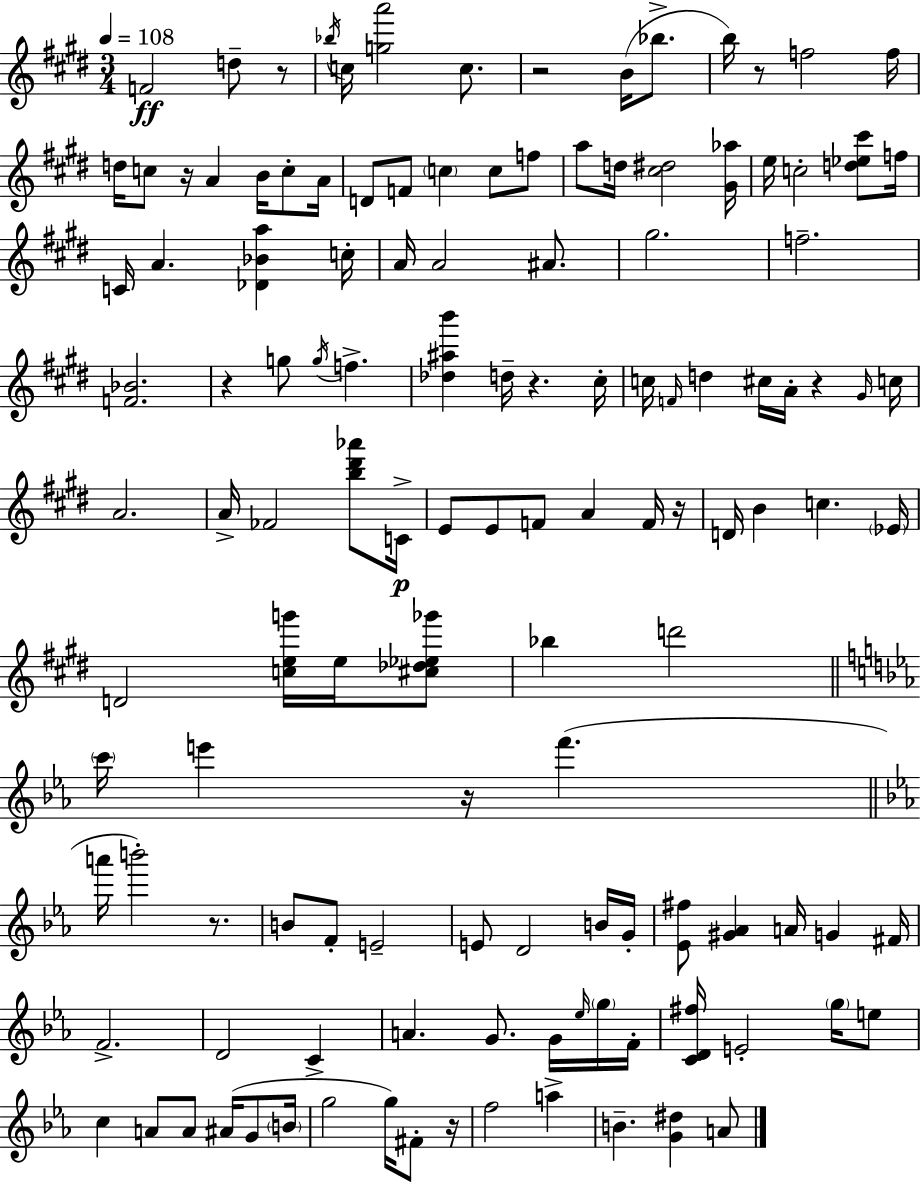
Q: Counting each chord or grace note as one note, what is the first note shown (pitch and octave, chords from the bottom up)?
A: F4